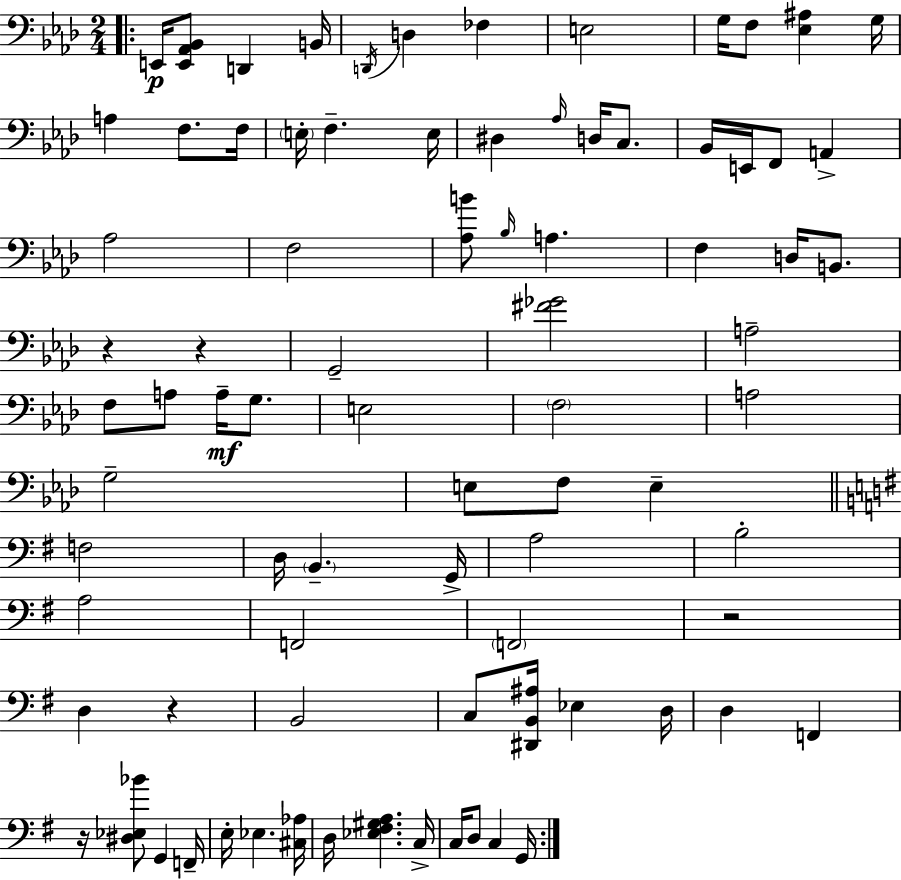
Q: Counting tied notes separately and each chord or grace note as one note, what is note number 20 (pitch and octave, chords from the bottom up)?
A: Ab3